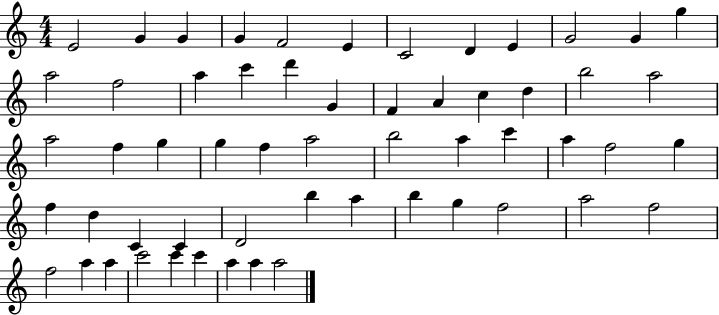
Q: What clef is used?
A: treble